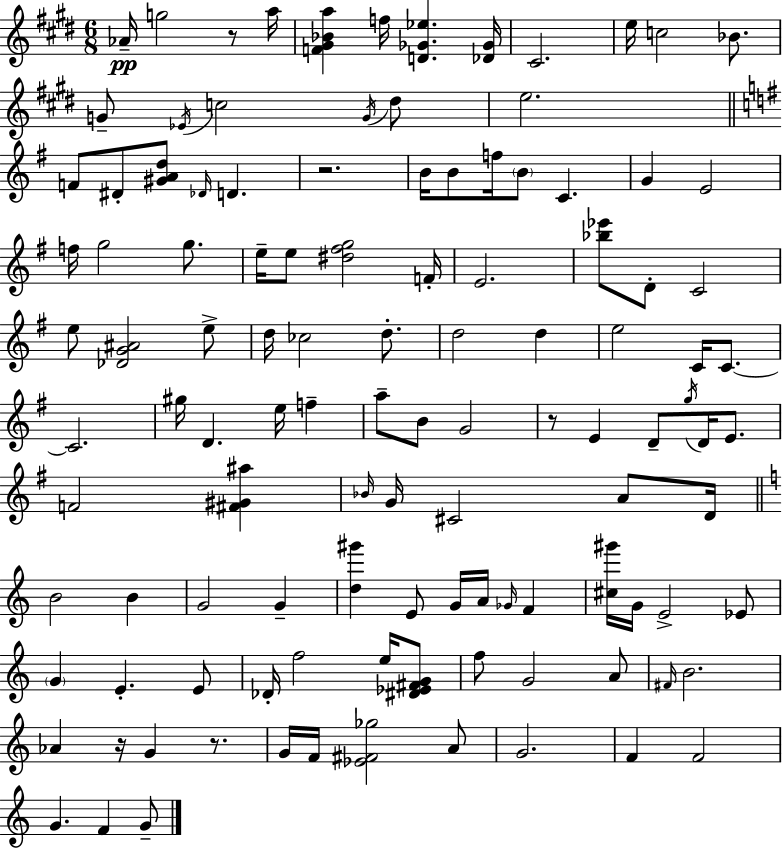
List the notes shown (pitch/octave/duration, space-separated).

Ab4/s G5/h R/e A5/s [F4,G#4,Bb4,A5]/q F5/s [D4,Gb4,Eb5]/q. [Db4,Gb4]/s C#4/h. E5/s C5/h Bb4/e. G4/e {Eb4/s} C5/h {G4/s} D#5/e E5/h. F4/e D#4/e [G#4,A4,D5]/e {Db4/s} D4/q. R/h. B4/s B4/e F5/s B4/e C4/q. G4/q E4/h F5/s G5/h G5/e. E5/s E5/e [D#5,F#5,G5]/h F4/s E4/h. [Bb5,Eb6]/e D4/e C4/h E5/e [Db4,G4,A#4]/h E5/e D5/s Cb5/h D5/e. D5/h D5/q E5/h C4/s C4/e. C4/h. G#5/s D4/q. E5/s F5/q A5/e B4/e G4/h R/e E4/q D4/e {G5/s} D4/s E4/e. F4/h [F#4,G#4,A#5]/q {Bb4/s} G4/s C#4/h A4/e D4/s B4/h B4/q G4/h G4/q [D5,G#6]/q E4/e G4/s A4/s {Gb4/s} F4/q [C#5,G#6]/s G4/s E4/h Eb4/e G4/q E4/q. E4/e Db4/s F5/h E5/s [D#4,Eb4,F#4,G4]/e F5/e G4/h A4/e {F#4/s} B4/h. Ab4/q R/s G4/q R/e. G4/s F4/s [Eb4,F#4,Gb5]/h A4/e G4/h. F4/q F4/h G4/q. F4/q G4/e